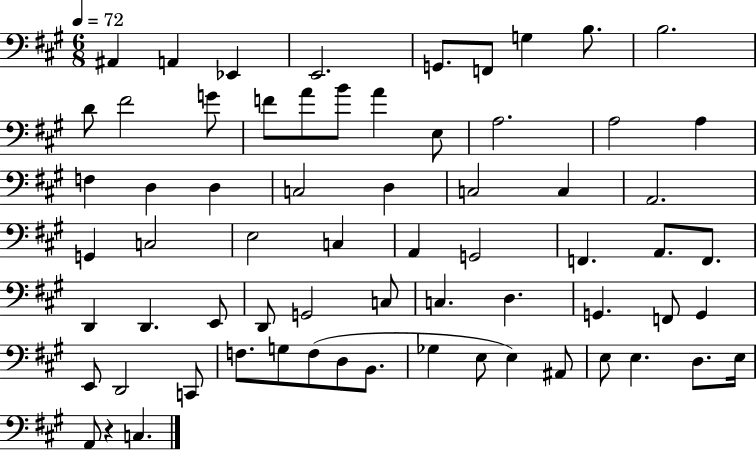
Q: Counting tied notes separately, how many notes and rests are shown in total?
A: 67